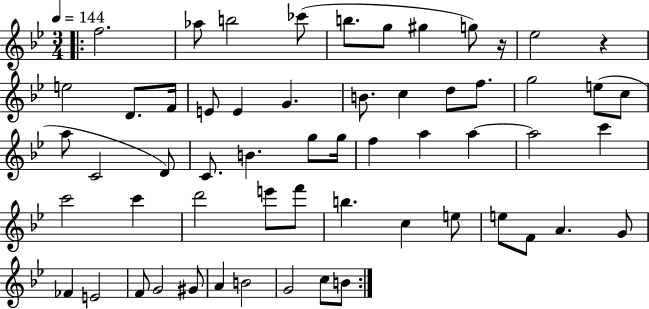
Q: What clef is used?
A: treble